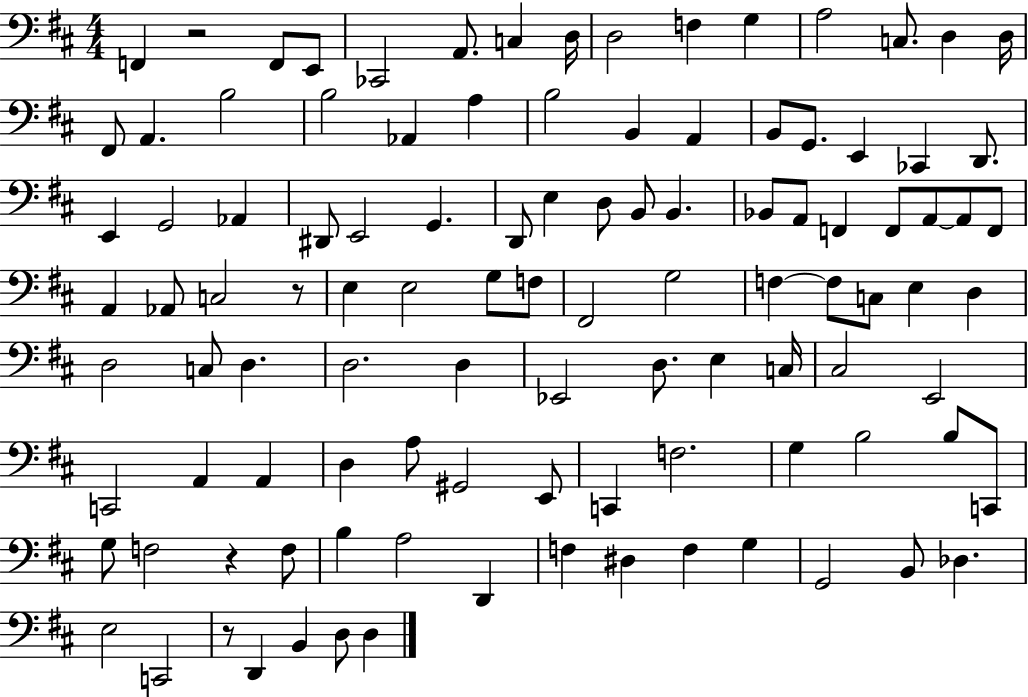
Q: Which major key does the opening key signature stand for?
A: D major